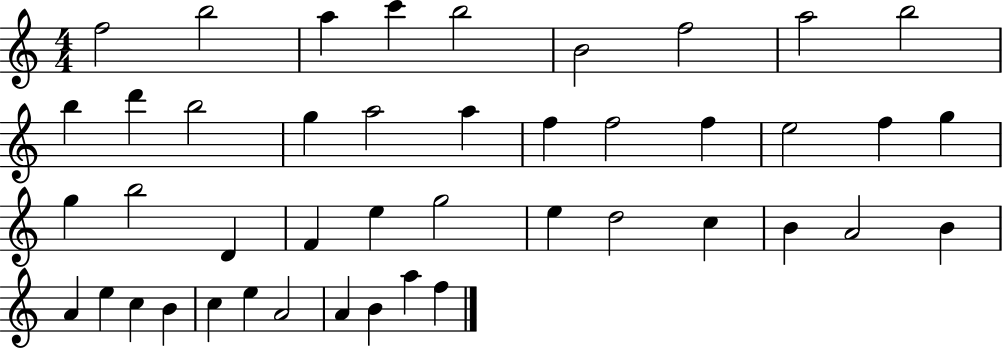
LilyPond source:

{
  \clef treble
  \numericTimeSignature
  \time 4/4
  \key c \major
  f''2 b''2 | a''4 c'''4 b''2 | b'2 f''2 | a''2 b''2 | \break b''4 d'''4 b''2 | g''4 a''2 a''4 | f''4 f''2 f''4 | e''2 f''4 g''4 | \break g''4 b''2 d'4 | f'4 e''4 g''2 | e''4 d''2 c''4 | b'4 a'2 b'4 | \break a'4 e''4 c''4 b'4 | c''4 e''4 a'2 | a'4 b'4 a''4 f''4 | \bar "|."
}